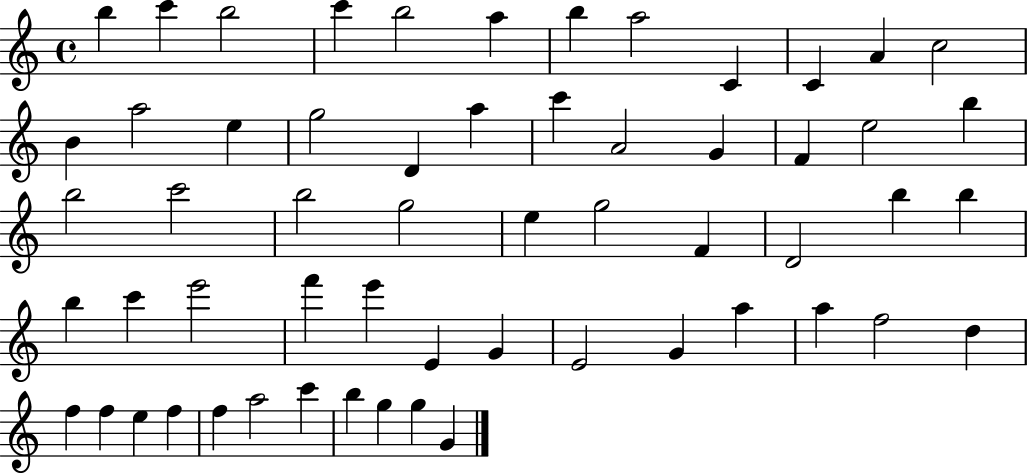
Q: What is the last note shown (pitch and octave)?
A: G4